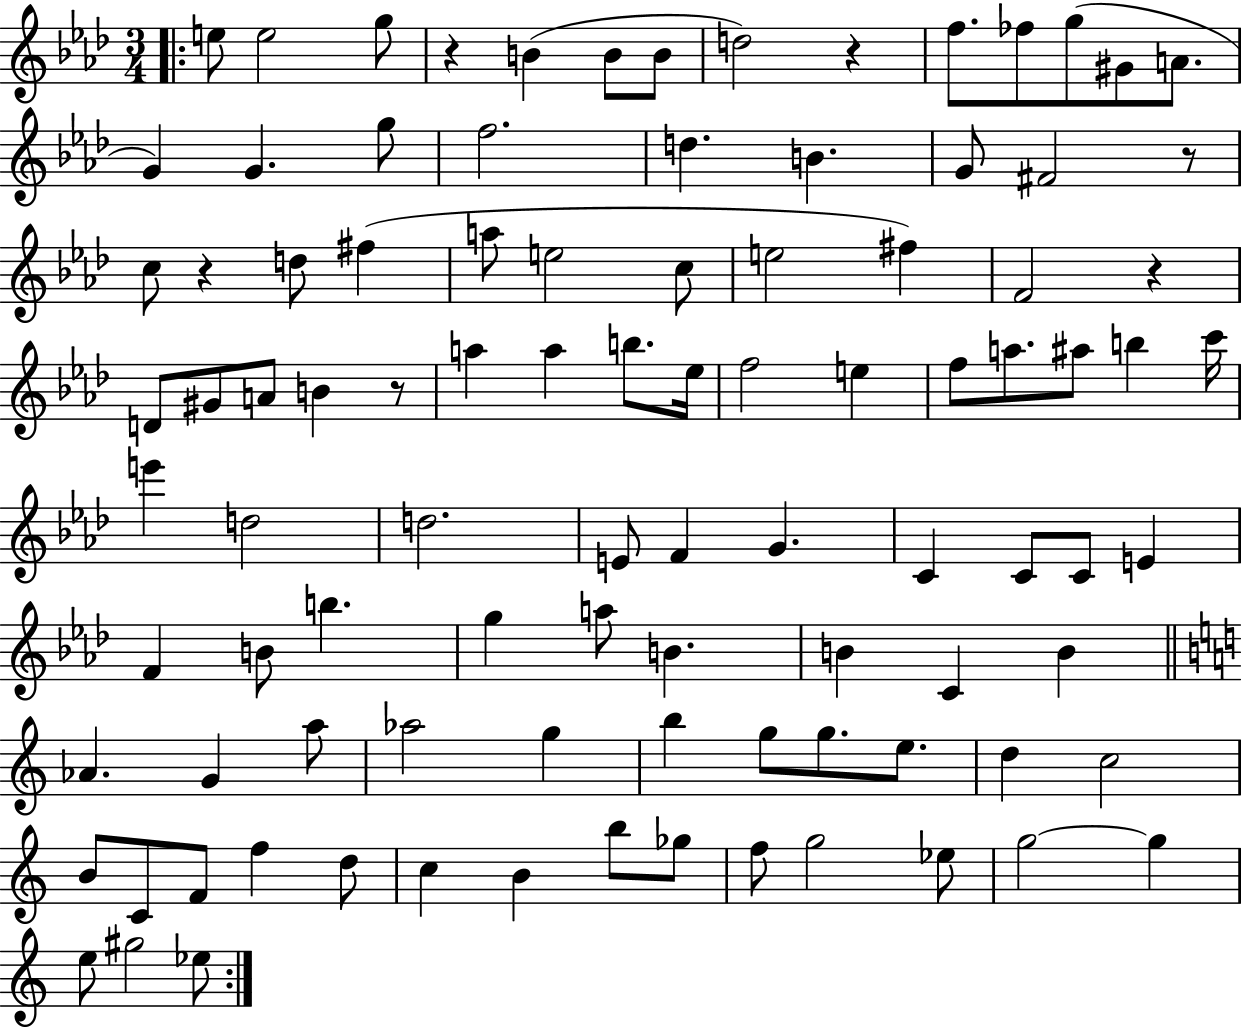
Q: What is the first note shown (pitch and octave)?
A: E5